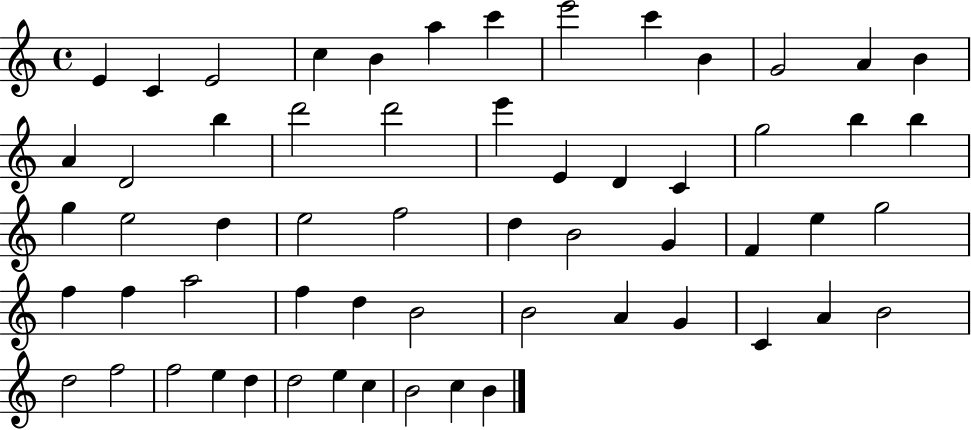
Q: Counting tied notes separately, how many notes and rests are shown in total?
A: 59